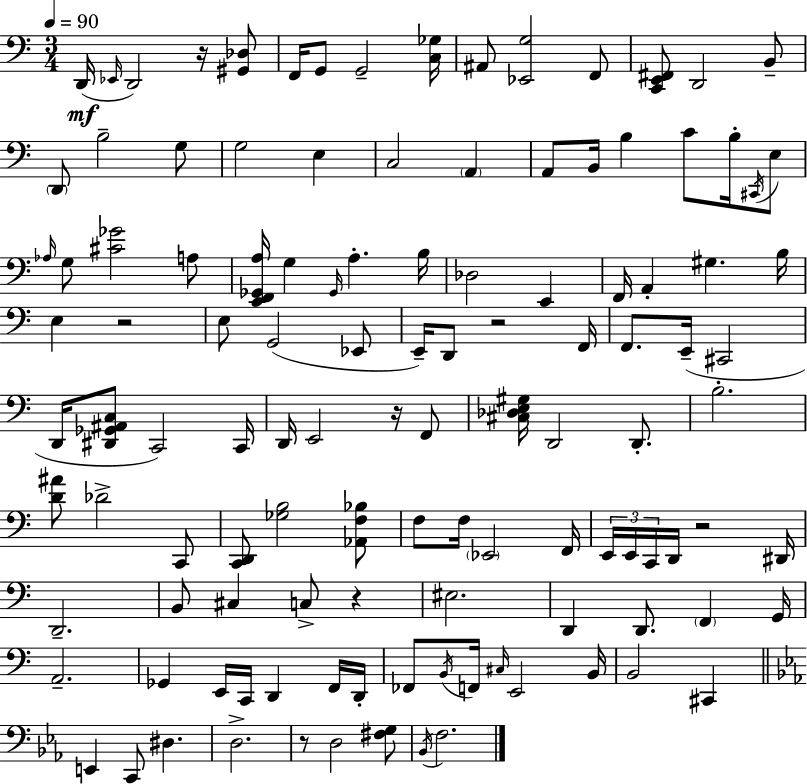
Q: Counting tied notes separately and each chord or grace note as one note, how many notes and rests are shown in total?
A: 118